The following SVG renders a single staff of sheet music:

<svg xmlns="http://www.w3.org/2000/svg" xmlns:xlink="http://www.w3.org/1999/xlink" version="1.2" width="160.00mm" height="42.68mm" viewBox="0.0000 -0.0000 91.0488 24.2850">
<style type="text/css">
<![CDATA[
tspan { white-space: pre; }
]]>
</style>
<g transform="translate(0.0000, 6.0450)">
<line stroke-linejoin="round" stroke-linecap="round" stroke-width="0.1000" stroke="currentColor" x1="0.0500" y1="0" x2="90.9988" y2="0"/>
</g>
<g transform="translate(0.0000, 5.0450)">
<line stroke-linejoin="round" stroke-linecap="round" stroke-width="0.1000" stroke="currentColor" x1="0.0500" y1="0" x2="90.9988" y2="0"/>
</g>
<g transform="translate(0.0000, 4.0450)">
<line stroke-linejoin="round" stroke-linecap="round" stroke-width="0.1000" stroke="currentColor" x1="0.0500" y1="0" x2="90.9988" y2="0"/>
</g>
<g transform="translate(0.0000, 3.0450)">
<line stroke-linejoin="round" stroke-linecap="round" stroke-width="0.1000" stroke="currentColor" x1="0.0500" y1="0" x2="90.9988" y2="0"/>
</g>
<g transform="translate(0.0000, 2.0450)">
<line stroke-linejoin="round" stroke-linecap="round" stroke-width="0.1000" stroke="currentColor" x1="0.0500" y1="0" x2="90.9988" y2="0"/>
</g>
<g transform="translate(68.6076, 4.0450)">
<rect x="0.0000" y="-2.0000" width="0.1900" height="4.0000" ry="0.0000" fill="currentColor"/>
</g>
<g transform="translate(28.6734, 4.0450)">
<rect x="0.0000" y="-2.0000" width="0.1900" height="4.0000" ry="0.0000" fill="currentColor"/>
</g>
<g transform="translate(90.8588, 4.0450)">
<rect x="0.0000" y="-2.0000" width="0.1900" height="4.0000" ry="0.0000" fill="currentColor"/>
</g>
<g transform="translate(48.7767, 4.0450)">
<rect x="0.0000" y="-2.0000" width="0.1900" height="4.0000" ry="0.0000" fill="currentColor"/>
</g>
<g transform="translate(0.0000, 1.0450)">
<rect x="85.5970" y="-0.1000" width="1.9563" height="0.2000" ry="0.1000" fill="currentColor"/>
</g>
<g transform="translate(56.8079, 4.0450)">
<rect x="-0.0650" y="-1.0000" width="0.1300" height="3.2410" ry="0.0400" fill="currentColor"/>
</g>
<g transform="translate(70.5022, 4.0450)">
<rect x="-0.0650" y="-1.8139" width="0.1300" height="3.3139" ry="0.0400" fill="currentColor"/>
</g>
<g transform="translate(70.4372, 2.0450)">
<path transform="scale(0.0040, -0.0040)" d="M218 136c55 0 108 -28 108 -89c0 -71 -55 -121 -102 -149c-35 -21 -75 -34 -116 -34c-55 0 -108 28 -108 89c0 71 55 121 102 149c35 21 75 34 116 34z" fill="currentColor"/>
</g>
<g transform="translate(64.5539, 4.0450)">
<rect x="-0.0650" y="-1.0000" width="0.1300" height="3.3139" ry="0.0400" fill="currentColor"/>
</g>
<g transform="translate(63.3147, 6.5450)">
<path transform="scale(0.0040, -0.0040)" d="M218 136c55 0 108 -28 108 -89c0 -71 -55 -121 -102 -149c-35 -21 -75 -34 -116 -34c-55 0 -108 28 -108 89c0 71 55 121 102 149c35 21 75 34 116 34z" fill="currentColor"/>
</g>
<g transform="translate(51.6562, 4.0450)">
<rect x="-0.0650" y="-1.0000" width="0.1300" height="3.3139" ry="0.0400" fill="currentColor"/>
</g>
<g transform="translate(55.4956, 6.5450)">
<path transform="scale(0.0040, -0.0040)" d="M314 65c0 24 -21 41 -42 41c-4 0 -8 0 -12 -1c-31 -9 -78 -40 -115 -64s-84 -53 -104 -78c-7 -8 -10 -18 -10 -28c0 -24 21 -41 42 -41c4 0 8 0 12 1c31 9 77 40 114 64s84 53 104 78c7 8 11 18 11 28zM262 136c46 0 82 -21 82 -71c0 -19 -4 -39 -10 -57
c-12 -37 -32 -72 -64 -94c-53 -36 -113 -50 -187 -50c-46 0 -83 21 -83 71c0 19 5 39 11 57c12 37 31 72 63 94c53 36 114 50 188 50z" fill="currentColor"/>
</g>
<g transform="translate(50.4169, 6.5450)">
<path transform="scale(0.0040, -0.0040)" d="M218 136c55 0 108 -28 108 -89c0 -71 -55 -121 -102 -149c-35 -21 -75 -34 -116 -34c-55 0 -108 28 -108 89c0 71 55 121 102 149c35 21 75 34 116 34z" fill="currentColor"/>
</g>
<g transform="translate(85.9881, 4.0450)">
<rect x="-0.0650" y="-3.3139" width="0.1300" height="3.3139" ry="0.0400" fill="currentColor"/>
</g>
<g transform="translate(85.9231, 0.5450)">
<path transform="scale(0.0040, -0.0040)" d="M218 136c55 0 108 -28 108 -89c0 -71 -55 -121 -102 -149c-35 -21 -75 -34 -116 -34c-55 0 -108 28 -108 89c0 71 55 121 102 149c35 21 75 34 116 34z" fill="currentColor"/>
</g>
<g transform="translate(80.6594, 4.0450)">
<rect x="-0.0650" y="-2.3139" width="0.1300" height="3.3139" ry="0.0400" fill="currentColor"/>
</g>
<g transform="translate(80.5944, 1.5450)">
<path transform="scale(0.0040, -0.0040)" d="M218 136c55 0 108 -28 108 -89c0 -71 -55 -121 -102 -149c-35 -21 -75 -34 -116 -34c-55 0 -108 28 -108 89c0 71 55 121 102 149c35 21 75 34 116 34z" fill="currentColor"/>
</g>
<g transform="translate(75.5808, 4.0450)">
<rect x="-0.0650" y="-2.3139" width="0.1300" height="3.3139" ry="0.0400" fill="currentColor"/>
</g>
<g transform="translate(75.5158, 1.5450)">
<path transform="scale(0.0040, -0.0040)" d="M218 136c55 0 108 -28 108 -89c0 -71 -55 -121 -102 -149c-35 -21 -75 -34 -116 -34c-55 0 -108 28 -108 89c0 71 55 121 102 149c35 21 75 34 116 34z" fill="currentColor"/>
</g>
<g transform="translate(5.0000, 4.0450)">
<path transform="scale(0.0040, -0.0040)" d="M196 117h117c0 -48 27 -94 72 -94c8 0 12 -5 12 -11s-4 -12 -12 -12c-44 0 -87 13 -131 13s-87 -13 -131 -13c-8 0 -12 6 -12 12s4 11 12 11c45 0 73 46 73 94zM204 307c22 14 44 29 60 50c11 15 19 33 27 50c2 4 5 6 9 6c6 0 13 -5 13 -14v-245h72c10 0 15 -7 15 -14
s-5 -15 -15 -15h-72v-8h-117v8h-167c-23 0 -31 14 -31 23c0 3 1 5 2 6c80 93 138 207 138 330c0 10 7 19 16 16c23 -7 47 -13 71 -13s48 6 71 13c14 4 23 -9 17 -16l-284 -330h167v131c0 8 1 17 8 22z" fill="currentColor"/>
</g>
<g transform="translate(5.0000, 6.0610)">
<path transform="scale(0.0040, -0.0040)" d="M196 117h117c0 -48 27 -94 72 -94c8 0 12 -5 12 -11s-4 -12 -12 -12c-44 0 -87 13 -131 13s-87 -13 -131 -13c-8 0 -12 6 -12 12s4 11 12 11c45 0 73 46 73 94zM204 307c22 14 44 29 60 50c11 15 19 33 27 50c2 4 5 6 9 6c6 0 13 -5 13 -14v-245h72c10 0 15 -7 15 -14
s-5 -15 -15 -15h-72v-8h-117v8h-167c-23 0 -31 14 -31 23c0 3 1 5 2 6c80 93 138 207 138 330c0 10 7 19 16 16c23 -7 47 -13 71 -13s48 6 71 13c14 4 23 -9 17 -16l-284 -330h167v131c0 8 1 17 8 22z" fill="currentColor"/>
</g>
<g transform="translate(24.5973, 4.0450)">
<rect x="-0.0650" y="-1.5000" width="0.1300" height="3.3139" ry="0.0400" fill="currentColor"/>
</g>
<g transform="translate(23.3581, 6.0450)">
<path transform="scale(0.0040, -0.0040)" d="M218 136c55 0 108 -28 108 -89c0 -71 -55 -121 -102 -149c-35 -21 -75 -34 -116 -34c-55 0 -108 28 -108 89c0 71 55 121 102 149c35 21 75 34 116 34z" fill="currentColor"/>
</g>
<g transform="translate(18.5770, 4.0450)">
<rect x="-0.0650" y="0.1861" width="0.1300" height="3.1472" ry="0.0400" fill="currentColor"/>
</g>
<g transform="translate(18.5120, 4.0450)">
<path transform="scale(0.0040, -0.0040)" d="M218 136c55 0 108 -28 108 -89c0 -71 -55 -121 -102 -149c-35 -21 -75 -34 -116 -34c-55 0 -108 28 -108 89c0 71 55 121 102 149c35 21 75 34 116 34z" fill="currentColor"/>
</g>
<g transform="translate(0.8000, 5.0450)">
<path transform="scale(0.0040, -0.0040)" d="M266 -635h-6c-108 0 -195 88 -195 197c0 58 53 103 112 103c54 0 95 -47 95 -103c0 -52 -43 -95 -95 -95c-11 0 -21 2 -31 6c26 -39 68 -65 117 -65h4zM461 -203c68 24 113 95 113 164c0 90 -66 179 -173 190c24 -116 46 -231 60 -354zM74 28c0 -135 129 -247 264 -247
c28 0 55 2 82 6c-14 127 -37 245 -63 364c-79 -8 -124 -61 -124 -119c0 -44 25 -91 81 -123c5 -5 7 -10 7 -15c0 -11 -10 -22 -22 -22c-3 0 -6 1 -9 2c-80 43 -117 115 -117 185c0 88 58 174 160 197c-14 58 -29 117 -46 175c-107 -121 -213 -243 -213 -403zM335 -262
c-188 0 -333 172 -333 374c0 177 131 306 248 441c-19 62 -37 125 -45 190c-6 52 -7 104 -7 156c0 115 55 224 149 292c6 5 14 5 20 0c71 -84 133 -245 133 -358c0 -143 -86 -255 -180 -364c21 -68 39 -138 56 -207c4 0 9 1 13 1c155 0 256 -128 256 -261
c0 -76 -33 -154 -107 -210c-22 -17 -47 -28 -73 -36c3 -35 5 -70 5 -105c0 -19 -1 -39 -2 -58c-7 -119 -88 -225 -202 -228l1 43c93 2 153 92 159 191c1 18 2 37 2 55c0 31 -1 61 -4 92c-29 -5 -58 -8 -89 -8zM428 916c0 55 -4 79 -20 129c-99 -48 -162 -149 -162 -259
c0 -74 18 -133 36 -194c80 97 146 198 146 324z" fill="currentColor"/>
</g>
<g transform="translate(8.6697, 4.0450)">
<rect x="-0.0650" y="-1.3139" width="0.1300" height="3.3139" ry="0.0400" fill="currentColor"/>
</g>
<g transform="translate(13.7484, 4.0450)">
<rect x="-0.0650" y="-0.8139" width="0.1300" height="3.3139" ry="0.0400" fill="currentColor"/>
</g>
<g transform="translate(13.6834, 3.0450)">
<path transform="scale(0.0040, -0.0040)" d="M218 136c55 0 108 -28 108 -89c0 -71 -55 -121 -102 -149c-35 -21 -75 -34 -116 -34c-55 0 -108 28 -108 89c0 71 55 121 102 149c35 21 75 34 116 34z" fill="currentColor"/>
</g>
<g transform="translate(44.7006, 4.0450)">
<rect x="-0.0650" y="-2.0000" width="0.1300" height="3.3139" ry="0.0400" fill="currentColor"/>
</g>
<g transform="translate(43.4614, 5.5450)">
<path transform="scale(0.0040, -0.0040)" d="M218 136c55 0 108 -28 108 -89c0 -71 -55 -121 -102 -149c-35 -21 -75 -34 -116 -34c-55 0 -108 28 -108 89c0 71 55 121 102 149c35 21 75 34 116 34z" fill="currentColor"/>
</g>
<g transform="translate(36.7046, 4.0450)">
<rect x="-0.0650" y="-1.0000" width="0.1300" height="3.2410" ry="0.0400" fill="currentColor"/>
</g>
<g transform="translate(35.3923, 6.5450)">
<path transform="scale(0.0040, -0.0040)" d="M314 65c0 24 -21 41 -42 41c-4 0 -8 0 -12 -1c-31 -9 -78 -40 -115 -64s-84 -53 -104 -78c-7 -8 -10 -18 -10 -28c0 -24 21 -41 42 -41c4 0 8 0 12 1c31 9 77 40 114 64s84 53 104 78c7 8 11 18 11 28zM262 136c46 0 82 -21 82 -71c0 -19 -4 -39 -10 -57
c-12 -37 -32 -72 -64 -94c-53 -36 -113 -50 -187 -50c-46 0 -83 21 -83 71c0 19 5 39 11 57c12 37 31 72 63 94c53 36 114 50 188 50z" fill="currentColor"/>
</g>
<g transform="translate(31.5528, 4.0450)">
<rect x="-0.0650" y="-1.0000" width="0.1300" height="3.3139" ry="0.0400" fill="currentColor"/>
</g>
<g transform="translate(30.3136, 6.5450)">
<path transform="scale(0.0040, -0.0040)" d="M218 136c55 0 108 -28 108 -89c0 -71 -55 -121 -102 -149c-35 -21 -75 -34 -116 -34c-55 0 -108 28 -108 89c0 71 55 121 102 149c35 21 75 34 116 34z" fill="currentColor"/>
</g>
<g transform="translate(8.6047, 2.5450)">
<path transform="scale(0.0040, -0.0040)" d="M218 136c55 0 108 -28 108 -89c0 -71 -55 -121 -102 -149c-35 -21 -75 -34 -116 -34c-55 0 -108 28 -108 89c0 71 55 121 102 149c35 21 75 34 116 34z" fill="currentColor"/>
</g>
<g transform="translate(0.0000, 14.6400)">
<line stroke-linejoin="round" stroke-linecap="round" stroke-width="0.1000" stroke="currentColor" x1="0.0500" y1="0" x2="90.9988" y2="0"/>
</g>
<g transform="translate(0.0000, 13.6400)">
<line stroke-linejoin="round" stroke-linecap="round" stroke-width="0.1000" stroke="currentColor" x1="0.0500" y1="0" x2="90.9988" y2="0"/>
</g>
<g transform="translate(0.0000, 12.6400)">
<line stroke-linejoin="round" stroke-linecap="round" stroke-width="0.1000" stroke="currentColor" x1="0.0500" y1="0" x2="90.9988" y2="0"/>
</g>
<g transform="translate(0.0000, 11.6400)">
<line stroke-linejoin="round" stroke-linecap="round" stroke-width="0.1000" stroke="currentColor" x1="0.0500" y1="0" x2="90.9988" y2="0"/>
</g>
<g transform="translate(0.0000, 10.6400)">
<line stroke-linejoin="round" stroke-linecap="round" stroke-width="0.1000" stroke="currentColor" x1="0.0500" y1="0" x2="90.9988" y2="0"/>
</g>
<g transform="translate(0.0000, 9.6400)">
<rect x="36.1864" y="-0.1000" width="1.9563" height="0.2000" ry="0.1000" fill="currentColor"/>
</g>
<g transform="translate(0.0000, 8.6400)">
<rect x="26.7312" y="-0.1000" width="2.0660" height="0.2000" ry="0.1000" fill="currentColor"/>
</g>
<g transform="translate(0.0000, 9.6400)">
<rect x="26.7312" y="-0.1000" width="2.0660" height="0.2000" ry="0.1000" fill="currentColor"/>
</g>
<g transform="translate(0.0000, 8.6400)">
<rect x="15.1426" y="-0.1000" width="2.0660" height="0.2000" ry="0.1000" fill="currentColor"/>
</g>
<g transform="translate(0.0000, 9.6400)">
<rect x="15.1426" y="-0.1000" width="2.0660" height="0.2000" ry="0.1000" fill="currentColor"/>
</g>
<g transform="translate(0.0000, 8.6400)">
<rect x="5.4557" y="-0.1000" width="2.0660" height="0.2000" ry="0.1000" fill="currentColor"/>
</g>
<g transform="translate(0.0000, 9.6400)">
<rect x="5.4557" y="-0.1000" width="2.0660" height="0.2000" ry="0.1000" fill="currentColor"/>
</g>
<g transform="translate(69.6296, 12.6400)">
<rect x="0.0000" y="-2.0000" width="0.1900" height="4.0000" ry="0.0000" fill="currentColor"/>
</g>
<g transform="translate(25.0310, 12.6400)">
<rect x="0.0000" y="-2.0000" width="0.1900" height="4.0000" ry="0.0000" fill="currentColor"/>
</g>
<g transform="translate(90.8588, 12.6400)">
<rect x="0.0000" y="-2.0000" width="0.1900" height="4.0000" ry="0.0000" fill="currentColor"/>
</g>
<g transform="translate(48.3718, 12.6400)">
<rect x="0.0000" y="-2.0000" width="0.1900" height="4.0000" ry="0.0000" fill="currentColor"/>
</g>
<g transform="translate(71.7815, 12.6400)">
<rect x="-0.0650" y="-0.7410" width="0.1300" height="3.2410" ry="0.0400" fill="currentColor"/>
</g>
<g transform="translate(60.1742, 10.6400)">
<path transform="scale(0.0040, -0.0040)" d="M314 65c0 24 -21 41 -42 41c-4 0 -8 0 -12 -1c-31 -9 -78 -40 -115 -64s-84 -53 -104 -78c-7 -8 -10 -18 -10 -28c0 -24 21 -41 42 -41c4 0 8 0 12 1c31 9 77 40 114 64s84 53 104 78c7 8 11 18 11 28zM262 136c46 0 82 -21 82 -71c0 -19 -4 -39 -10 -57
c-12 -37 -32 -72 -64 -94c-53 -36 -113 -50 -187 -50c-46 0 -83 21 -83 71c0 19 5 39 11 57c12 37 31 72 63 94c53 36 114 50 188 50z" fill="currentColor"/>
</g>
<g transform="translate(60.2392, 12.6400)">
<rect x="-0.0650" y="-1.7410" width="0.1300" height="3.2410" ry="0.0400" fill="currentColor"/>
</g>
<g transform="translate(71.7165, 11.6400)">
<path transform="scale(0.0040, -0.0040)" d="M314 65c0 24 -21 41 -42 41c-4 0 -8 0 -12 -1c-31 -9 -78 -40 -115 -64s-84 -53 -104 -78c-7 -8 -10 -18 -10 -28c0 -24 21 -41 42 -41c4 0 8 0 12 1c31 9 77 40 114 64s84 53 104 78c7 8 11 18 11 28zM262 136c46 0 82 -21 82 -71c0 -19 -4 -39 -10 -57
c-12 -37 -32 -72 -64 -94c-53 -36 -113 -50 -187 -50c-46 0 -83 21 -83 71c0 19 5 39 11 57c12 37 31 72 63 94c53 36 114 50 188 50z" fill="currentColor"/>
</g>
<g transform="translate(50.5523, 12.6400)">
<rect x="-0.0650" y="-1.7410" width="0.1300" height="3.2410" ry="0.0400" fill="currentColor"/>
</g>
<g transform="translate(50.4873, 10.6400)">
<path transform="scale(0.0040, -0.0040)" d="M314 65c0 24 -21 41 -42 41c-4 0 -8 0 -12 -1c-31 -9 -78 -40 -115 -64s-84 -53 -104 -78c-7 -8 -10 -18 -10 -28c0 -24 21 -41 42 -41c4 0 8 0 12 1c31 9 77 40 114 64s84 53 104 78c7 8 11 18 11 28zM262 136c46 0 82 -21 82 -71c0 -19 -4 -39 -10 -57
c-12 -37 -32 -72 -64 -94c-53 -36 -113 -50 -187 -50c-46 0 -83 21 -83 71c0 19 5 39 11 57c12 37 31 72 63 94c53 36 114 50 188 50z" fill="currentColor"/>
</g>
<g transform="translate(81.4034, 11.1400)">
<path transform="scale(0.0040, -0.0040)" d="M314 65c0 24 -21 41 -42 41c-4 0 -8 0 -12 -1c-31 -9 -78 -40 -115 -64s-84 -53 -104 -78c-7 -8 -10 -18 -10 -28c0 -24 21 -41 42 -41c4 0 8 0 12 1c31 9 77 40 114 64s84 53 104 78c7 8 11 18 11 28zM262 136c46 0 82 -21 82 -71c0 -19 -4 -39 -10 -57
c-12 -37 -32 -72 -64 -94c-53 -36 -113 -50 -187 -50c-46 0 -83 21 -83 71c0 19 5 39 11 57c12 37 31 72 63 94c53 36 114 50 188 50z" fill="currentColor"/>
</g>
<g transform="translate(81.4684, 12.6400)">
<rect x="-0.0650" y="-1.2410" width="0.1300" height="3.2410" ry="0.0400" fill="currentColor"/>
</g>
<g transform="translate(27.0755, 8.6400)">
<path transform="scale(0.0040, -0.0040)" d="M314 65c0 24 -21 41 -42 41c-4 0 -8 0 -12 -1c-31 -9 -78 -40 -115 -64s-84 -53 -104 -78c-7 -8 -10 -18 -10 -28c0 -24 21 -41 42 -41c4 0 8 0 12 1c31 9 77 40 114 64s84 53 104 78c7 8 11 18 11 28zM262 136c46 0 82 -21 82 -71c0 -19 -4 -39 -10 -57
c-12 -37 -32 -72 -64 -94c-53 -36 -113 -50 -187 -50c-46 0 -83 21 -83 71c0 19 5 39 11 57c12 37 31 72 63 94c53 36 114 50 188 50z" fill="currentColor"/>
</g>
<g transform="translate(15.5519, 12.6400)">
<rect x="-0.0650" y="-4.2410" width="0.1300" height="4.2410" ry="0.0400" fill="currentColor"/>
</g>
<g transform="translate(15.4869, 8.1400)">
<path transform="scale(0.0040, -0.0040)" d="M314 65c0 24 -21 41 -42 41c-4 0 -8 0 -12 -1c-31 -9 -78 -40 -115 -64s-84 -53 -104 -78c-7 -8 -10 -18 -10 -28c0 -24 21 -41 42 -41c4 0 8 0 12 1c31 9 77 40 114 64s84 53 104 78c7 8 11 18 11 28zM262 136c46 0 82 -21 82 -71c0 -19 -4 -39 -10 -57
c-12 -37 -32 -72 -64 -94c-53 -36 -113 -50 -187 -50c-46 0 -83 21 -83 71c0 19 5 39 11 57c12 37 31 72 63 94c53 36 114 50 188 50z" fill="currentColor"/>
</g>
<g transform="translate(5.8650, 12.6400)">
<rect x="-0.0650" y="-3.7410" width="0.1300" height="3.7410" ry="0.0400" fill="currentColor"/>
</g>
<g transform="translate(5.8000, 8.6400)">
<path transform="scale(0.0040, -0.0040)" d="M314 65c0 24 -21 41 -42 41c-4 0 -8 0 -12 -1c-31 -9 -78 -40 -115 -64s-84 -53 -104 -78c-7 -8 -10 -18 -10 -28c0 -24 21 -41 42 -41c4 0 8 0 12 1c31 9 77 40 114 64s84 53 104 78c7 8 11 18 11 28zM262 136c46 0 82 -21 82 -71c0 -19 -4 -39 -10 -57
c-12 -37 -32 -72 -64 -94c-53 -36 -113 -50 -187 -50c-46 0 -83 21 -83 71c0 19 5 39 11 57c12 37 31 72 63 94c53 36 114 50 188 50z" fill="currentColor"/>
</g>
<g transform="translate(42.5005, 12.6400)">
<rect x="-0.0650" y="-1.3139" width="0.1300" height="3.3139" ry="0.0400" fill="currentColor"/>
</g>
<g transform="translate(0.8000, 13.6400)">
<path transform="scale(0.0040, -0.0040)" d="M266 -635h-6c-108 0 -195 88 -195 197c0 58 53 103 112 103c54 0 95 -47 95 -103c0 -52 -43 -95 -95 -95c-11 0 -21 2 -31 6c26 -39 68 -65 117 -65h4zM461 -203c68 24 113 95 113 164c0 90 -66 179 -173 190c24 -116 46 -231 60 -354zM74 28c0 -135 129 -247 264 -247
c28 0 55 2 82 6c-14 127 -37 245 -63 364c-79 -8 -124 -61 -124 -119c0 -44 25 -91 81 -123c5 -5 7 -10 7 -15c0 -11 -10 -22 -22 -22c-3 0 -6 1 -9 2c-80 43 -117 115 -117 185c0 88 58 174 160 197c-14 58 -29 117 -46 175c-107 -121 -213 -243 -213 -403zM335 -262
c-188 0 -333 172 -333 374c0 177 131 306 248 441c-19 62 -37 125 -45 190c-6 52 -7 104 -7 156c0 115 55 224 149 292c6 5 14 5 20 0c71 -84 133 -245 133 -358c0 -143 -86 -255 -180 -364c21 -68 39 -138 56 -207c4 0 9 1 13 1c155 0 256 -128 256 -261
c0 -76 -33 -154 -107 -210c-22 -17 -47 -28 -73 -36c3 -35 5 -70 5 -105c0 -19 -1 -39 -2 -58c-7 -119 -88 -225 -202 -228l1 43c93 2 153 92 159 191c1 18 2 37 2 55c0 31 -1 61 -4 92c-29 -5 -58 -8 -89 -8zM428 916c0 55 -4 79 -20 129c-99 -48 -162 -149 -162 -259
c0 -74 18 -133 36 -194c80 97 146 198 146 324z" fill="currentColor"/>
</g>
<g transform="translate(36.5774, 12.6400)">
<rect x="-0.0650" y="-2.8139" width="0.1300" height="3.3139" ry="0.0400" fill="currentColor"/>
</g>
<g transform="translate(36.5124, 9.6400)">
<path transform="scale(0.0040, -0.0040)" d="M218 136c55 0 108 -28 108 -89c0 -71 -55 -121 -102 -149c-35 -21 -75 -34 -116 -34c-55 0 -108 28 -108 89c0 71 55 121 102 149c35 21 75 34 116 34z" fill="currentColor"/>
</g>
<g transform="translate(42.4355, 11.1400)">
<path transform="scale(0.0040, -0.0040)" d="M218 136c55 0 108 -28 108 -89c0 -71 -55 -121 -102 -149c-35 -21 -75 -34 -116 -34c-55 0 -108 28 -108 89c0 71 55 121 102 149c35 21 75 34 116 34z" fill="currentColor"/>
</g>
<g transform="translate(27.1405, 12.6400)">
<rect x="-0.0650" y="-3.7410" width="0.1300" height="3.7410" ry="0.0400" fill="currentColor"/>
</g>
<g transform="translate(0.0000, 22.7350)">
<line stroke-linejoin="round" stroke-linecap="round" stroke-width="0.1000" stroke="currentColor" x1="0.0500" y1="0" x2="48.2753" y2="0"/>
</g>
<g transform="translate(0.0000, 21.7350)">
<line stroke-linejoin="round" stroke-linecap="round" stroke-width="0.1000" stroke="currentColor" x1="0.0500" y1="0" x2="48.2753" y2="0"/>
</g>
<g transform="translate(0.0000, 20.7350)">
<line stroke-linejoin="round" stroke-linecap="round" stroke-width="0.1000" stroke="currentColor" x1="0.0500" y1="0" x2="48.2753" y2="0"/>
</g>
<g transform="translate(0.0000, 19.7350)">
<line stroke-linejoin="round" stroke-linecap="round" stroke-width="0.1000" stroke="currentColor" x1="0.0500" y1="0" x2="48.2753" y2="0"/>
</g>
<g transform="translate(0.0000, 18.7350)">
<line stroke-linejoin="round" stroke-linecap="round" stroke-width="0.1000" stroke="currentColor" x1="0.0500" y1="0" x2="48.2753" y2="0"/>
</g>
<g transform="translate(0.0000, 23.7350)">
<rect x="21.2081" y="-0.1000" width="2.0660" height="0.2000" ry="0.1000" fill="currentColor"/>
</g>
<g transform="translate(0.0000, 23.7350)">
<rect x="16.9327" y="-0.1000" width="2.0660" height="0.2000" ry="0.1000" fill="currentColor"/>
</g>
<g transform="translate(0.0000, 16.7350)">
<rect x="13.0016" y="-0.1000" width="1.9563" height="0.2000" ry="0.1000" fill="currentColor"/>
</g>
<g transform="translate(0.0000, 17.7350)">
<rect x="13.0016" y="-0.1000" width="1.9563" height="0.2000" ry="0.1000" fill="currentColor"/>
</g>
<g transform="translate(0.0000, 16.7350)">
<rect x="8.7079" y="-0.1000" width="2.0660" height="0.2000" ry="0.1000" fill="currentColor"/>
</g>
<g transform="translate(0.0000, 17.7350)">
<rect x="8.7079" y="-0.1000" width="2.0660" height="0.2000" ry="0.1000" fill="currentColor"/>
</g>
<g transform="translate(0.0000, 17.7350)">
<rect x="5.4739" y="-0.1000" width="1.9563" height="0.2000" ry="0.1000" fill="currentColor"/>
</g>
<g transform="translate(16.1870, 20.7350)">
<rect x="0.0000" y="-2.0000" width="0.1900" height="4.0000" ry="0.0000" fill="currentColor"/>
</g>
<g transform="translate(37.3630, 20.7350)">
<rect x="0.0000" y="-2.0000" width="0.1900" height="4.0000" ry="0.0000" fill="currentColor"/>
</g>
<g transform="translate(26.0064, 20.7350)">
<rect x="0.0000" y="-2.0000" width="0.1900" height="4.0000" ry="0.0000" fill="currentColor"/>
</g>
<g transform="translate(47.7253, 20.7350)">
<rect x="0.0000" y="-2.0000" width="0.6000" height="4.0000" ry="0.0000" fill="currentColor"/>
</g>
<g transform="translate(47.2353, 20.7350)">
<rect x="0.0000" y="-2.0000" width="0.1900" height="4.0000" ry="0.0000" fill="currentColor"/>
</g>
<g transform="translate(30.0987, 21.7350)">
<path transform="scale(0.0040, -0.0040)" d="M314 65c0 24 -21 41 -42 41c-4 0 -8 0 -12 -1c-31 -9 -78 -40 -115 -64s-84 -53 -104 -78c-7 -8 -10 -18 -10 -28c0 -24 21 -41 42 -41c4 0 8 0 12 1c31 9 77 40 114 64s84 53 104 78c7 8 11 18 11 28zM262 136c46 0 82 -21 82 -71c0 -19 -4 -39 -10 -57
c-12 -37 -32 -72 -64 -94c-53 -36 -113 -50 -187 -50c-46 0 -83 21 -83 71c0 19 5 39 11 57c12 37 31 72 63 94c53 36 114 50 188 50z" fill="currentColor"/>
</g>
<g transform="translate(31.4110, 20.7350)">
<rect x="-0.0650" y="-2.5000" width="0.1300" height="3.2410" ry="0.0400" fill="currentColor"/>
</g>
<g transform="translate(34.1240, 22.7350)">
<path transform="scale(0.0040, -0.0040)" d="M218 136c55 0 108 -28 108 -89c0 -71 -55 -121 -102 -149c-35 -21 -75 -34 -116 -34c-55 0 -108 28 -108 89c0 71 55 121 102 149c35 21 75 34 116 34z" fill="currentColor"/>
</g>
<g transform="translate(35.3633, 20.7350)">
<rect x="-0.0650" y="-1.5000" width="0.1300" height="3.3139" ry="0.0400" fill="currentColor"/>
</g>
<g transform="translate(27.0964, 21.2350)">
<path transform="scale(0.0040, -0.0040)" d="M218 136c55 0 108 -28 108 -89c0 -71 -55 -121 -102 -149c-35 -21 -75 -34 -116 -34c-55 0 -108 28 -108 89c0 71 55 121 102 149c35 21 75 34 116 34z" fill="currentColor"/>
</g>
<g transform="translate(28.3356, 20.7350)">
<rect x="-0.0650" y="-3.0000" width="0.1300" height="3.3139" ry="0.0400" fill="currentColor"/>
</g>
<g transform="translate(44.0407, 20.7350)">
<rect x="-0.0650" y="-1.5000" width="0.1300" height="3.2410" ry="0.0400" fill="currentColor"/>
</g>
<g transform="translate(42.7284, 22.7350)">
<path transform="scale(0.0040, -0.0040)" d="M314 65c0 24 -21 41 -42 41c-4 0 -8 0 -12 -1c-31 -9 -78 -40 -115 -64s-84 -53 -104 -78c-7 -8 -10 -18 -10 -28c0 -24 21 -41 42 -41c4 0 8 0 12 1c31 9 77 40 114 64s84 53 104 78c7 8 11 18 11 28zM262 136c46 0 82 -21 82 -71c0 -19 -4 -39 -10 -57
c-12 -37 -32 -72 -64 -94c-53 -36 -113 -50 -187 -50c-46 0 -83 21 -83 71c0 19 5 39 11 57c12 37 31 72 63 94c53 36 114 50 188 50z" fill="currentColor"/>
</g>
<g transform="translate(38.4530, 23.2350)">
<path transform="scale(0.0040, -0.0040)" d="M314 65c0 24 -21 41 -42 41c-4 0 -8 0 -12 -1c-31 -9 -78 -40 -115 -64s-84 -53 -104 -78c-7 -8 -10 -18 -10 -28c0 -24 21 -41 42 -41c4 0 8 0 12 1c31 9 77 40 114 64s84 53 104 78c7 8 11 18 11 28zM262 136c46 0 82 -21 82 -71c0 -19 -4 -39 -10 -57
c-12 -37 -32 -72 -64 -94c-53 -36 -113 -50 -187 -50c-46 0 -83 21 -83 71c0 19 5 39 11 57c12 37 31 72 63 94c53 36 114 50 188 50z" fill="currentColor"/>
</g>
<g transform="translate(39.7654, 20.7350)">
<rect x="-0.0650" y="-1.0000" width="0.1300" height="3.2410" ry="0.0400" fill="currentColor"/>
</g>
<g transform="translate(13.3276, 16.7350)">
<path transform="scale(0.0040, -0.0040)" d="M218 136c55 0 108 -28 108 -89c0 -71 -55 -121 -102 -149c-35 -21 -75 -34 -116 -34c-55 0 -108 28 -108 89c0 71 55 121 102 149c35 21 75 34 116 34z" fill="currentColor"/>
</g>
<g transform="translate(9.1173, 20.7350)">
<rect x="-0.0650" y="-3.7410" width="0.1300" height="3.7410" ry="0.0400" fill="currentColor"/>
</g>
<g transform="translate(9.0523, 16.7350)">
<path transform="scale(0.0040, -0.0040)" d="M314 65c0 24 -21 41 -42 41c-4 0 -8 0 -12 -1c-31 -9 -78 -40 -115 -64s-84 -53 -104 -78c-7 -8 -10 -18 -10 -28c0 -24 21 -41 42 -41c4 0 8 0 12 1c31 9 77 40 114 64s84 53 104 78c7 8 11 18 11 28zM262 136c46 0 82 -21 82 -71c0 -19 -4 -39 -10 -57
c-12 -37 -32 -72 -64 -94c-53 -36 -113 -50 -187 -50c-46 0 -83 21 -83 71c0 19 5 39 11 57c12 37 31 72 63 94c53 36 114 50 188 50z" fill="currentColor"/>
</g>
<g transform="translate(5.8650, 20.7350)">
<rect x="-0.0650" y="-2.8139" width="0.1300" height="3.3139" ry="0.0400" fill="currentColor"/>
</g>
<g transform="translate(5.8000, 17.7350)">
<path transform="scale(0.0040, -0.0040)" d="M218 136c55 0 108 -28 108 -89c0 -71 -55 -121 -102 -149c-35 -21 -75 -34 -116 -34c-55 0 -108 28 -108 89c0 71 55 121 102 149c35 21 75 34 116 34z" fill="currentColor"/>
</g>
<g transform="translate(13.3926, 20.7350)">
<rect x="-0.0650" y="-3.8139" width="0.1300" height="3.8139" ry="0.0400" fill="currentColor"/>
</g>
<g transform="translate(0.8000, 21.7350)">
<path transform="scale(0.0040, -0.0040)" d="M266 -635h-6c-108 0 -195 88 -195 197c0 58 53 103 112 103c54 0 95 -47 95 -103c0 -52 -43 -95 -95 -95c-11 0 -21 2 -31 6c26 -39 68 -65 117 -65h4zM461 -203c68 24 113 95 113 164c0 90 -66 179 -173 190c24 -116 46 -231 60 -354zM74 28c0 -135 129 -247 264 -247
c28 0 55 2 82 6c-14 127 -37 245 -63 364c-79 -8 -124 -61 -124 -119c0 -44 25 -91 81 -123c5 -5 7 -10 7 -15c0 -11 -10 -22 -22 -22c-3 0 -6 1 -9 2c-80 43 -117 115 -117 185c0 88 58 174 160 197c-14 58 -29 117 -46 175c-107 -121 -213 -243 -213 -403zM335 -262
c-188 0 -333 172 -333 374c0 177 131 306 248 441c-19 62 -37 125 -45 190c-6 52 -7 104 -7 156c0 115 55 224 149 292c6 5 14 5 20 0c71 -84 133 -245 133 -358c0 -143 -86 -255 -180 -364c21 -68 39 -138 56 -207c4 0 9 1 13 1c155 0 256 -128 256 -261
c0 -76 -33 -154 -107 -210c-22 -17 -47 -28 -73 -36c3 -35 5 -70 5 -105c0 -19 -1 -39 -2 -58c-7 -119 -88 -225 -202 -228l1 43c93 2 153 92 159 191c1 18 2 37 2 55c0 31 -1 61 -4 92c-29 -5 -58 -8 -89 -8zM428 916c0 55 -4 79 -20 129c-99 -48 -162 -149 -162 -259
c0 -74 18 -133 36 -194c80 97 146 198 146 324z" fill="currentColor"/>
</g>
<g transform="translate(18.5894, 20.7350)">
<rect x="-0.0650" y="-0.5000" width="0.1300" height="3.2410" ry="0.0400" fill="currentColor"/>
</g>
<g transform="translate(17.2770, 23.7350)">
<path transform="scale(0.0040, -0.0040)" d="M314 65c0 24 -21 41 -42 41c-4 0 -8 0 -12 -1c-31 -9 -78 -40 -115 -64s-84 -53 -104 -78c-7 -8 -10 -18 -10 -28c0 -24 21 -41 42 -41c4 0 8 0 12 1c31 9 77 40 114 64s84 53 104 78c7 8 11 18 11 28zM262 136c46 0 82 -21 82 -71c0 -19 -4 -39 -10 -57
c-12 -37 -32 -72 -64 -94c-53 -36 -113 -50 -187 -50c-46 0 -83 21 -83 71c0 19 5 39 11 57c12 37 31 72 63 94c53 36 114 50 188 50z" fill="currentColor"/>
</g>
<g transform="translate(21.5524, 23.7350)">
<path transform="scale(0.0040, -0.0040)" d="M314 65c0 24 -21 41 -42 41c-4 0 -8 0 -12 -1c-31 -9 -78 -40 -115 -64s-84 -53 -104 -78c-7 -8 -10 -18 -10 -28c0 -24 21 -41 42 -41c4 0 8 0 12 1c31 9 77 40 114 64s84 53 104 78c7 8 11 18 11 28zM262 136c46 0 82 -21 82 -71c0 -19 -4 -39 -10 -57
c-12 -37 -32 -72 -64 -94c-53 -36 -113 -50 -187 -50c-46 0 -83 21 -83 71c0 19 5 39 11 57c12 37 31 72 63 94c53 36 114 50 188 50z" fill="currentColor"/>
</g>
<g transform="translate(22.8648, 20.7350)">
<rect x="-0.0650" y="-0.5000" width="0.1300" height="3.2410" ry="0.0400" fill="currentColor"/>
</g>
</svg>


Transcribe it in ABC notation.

X:1
T:
M:4/4
L:1/8
K:C
e2 d2 B2 E2 | D2 D4 F2 | D2 D4 D2 | f2 g2 g2 b2 |
c'4 d'4 | c'4 a2 e2 | f4 f4 | d4 e4 |
a2 c'4 c'2 | C4 C4 | A2 G4 E2 | D4 E4 |]